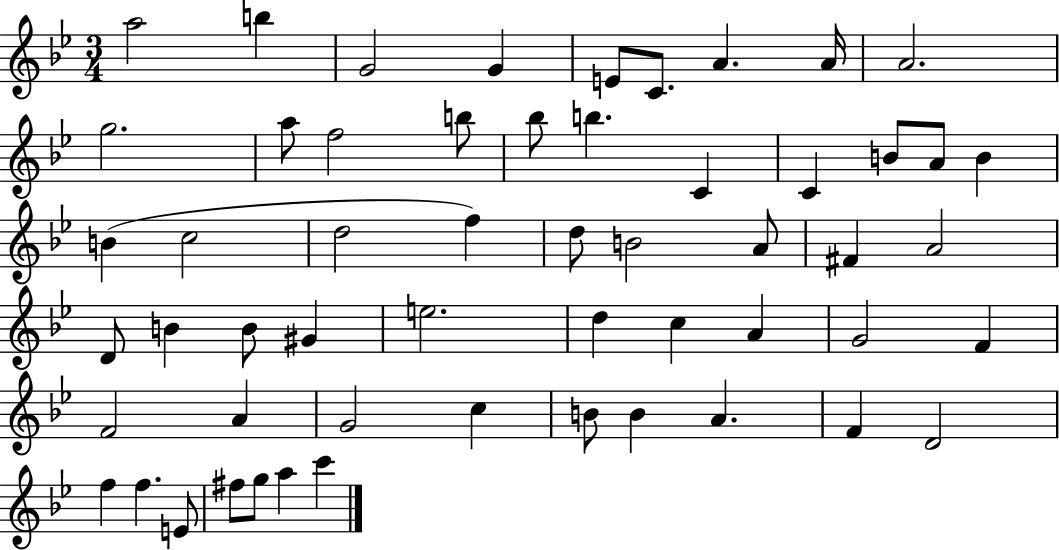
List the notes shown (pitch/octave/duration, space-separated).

A5/h B5/q G4/h G4/q E4/e C4/e. A4/q. A4/s A4/h. G5/h. A5/e F5/h B5/e Bb5/e B5/q. C4/q C4/q B4/e A4/e B4/q B4/q C5/h D5/h F5/q D5/e B4/h A4/e F#4/q A4/h D4/e B4/q B4/e G#4/q E5/h. D5/q C5/q A4/q G4/h F4/q F4/h A4/q G4/h C5/q B4/e B4/q A4/q. F4/q D4/h F5/q F5/q. E4/e F#5/e G5/e A5/q C6/q